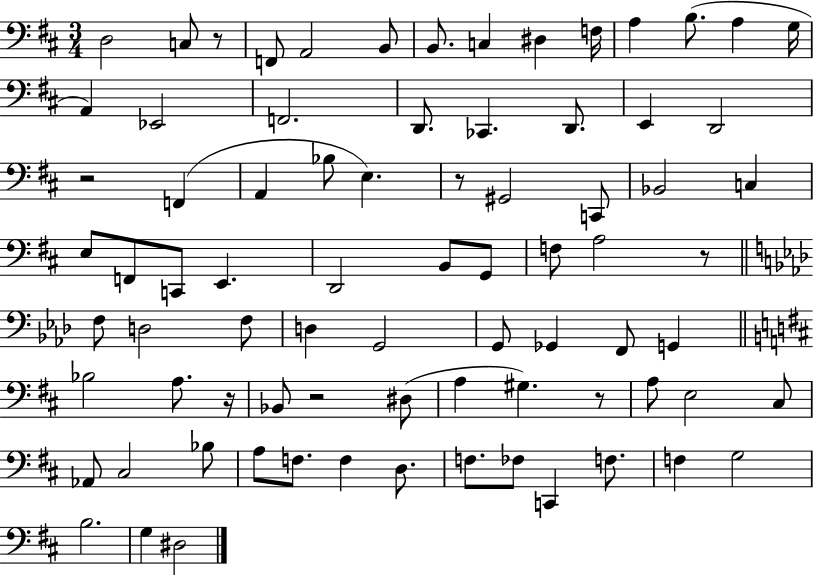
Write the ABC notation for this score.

X:1
T:
M:3/4
L:1/8
K:D clef=bass
D,4 =C, z | =F,, A,,4 B,, | B,,3/2 =C,2 ^D,2 =F,/2 | A,2 (B,3/2 A,2 G,/2 |
A,,2) _E,,4 | =F,,6 | D,,3/2 _C,,3 D,,3/2 | E,,2 D,,4 |
z4 (=F,,2 | A,,2 _B, E,3) | z ^G,,4 =C,, | _B,,4 =C,2 |
E, =F,, =C,, E,,3 | D,,4 B,, G,, | =F, A,4 z ||
K:Fm clef=bass
F, =D,4 F, | =D,2 G,,4 | G,, _G,,2 F,, =G,,2 ||
K:D clef=bass
_B,4 A,3/2 z/2 | _B,, z4 (^D, | A,2 ^G,3) z | A, E,4 C, |
_A,, C,4 _B, | A, =F,3/2 =F,2 D,3/2 | =F,3/2 _F, =C,,2 =F,3/2 | =F,2 G,4 |
B,6 | G,2 ^D,4 |]